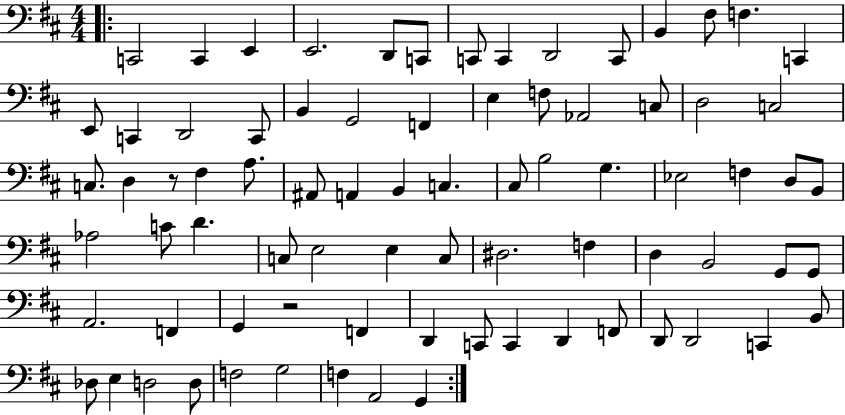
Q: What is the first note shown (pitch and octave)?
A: C2